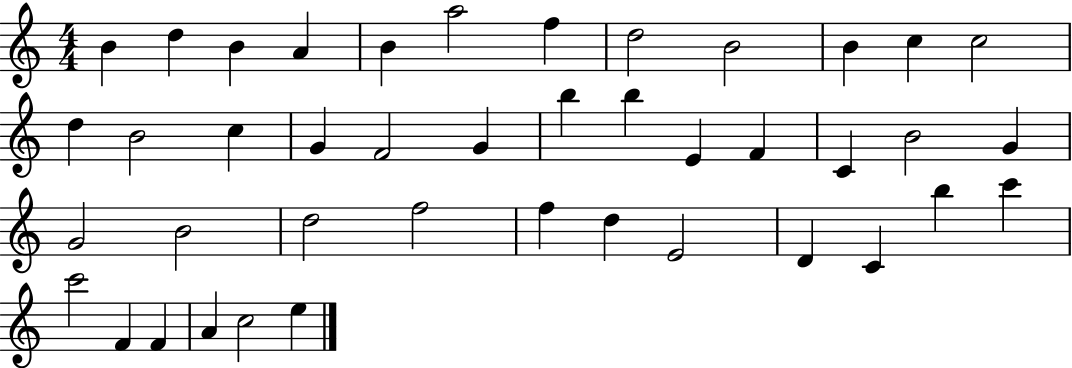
X:1
T:
M:4/4
L:1/8
K:C
B2 d2 B2 A2 | B2 a4 f2 | d4 B4 | B2 c2 c4 |
d2 B4 c2 | G2 F4 G2 | b2 b2 E2 F2 | C2 B4 G2 |
G4 B4 | d4 f4 | f2 d2 E4 | D2 C2 b2 c'2 |
c'4 F2 F2 | A2 c4 e2 |]